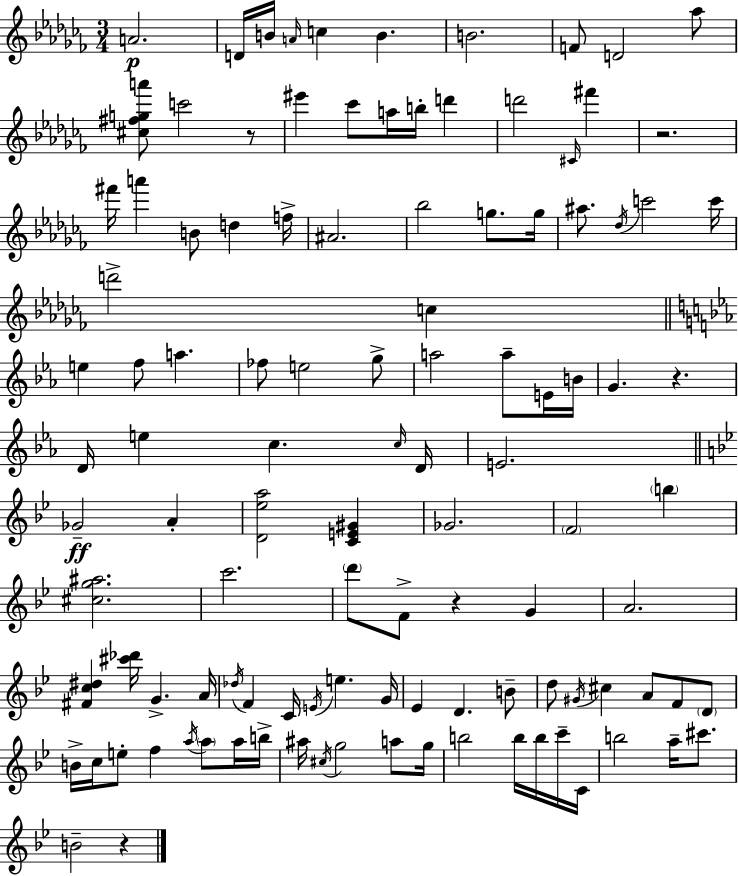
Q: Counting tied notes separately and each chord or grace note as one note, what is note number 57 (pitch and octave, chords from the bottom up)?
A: Gb4